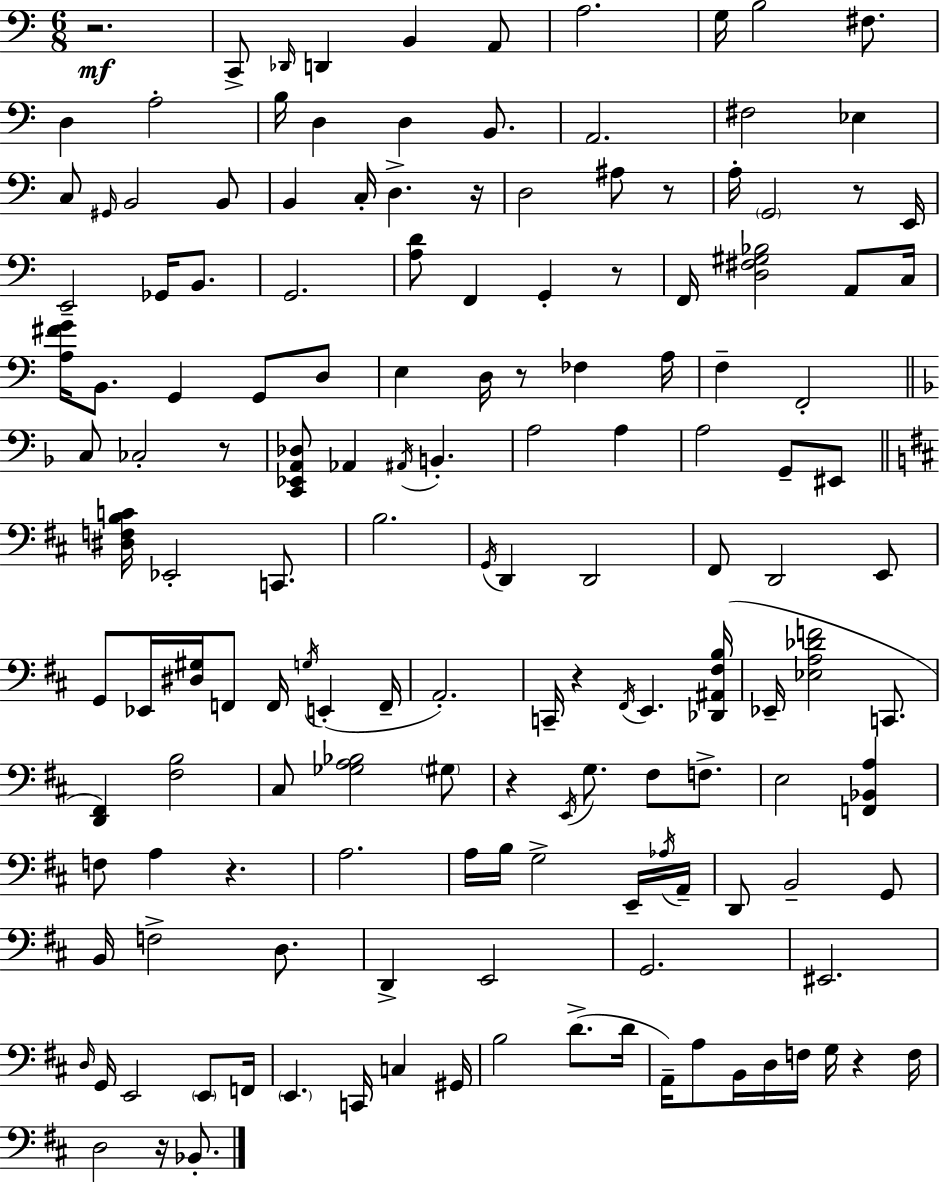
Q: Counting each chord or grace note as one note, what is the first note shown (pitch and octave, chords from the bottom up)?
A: C2